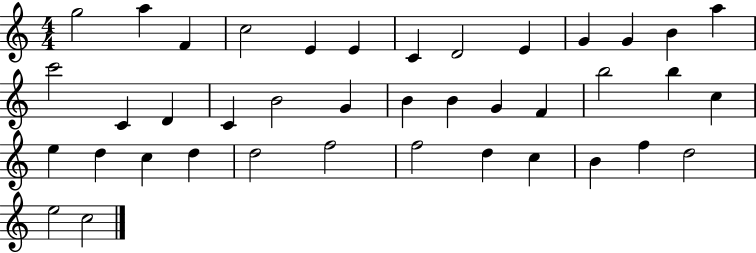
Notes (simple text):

G5/h A5/q F4/q C5/h E4/q E4/q C4/q D4/h E4/q G4/q G4/q B4/q A5/q C6/h C4/q D4/q C4/q B4/h G4/q B4/q B4/q G4/q F4/q B5/h B5/q C5/q E5/q D5/q C5/q D5/q D5/h F5/h F5/h D5/q C5/q B4/q F5/q D5/h E5/h C5/h